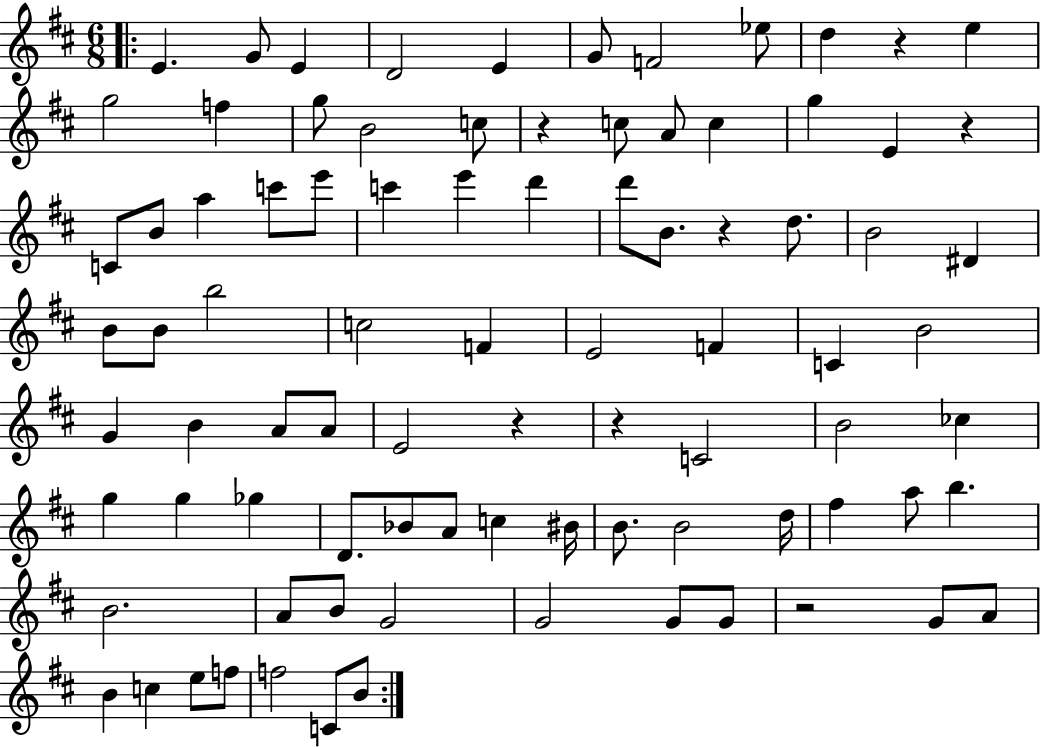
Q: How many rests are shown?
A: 7